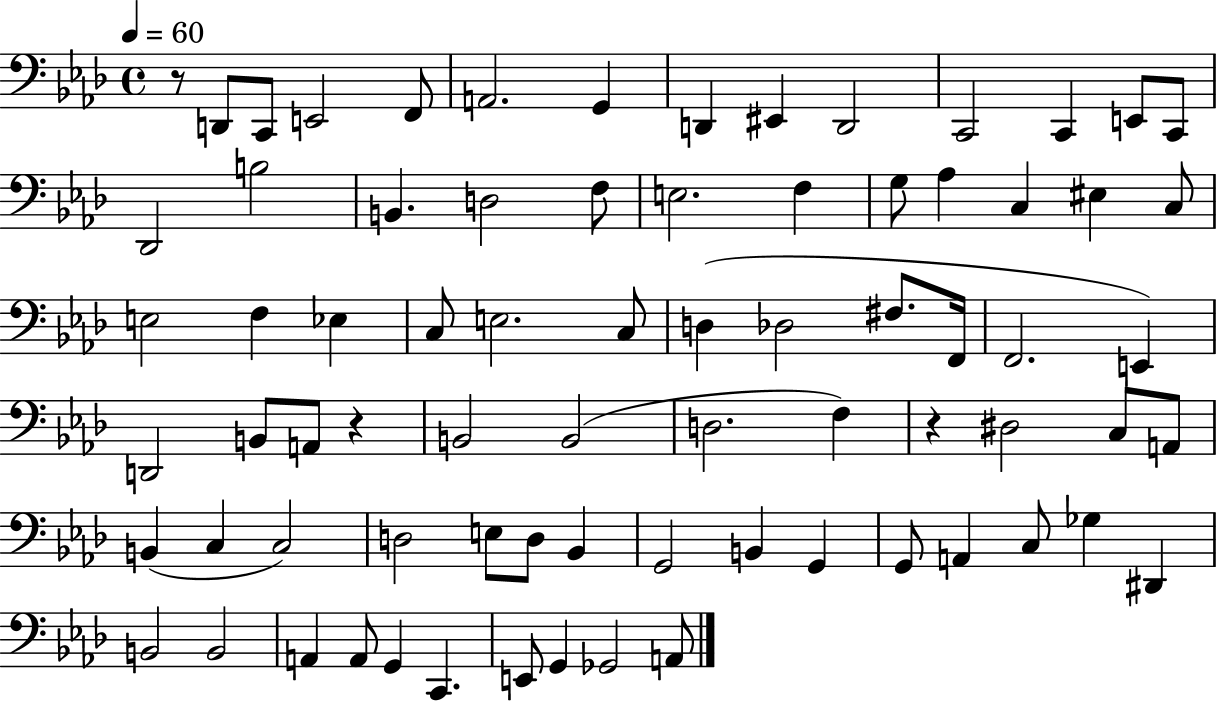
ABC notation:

X:1
T:
M:C
L:1/8
Q:1/4=60
K:Ab clef=bass
z =D,, C,, =E,,4 F,, | =A,,6 G,,2 | =D,,2 ^E,,2 =D,,4 | C,,4 C,,2 =E,, C,, |
D,,4 =B,4 | =B,,3 =D,4 F, | =E,6 F,2 | G, A,2 C,2 ^E,2 C, |
=E,4 F,2 _E,2 | C, =E,6 C, | (=D,2 _D,4 ^F,3/2 =F,,/2 | F,,6 =E,,2) |
=D,,4 =B,, =A,, z2 | =B,,4 (=B,,4 | =D,6 F,2) | z2 ^D,4 C, =A,, |
(=B,,2 C,2 C,4) | =D,4 =E, =D, B,,2 | G,,4 =B,,2 G,,2 | G,, =A,,2 C, _G,2 ^D,,2 |
=B,,4 =B,,4 | =A,,2 =A,, G,,2 C,,3 | =E,, G,,2 _G,,4 =A,, |]